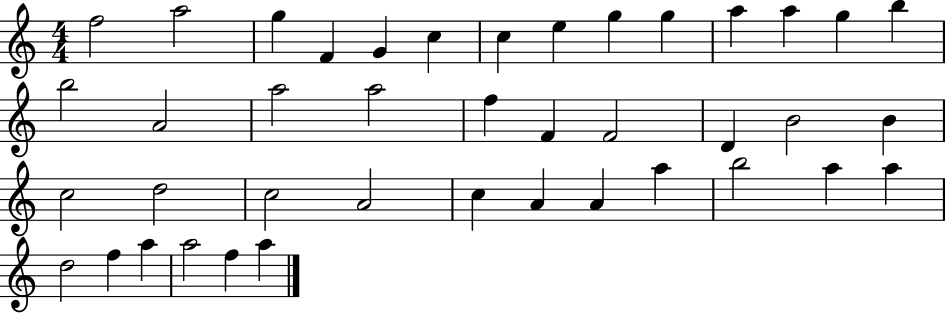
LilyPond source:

{
  \clef treble
  \numericTimeSignature
  \time 4/4
  \key c \major
  f''2 a''2 | g''4 f'4 g'4 c''4 | c''4 e''4 g''4 g''4 | a''4 a''4 g''4 b''4 | \break b''2 a'2 | a''2 a''2 | f''4 f'4 f'2 | d'4 b'2 b'4 | \break c''2 d''2 | c''2 a'2 | c''4 a'4 a'4 a''4 | b''2 a''4 a''4 | \break d''2 f''4 a''4 | a''2 f''4 a''4 | \bar "|."
}